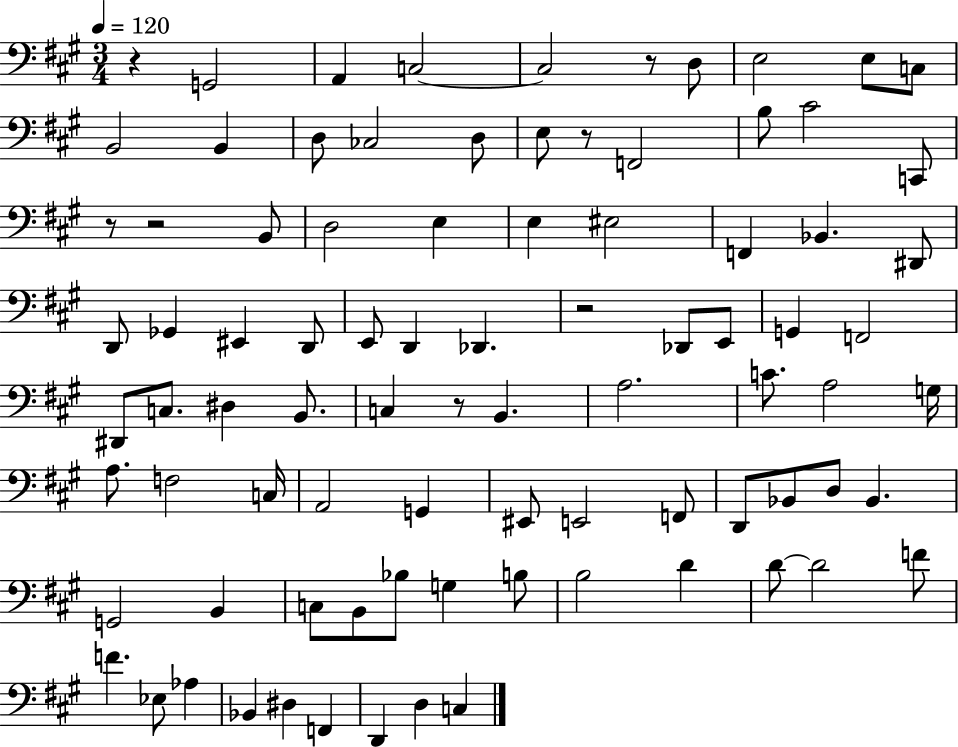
X:1
T:
M:3/4
L:1/8
Q:1/4=120
K:A clef=bass
z2 =G,,4 | A,,2 =C,4- | =C,4 z D, | E,4 E, =C, |
B,,4 B,,2 | D, _C,4 D, | E, z =F,,4 | B, C4 =C,, |
z z4 B,, | D,4 E,2 | E,2 ^E,4 | =F,,2 _B,,3 ^D,, |
D,, _G,,2 ^E,,2 D,, | E,, D,,2 _D,,3 | z4 _D,, E,, | =G,,2 =F,,4 |
^D,, =C,3/2 ^D,2 B,,3/2 | =C,2 z B,,3 | A,6 | =C3/2 A,4 =G,/2 |
A,3/2 =F,4 =C,/2 | A,,4 =G,,2 | ^E,, =E,,4 =F,, | D,, _B,, D, _B,,3 |
=G,,4 B,,2 | =C, B,, _B, =G,2 =B, | B,4 D2 | D- D4 =F |
=F3 _E, _A,2 | _B,,2 ^D,2 =F,,2 | D,,2 D,2 =C,2 |]